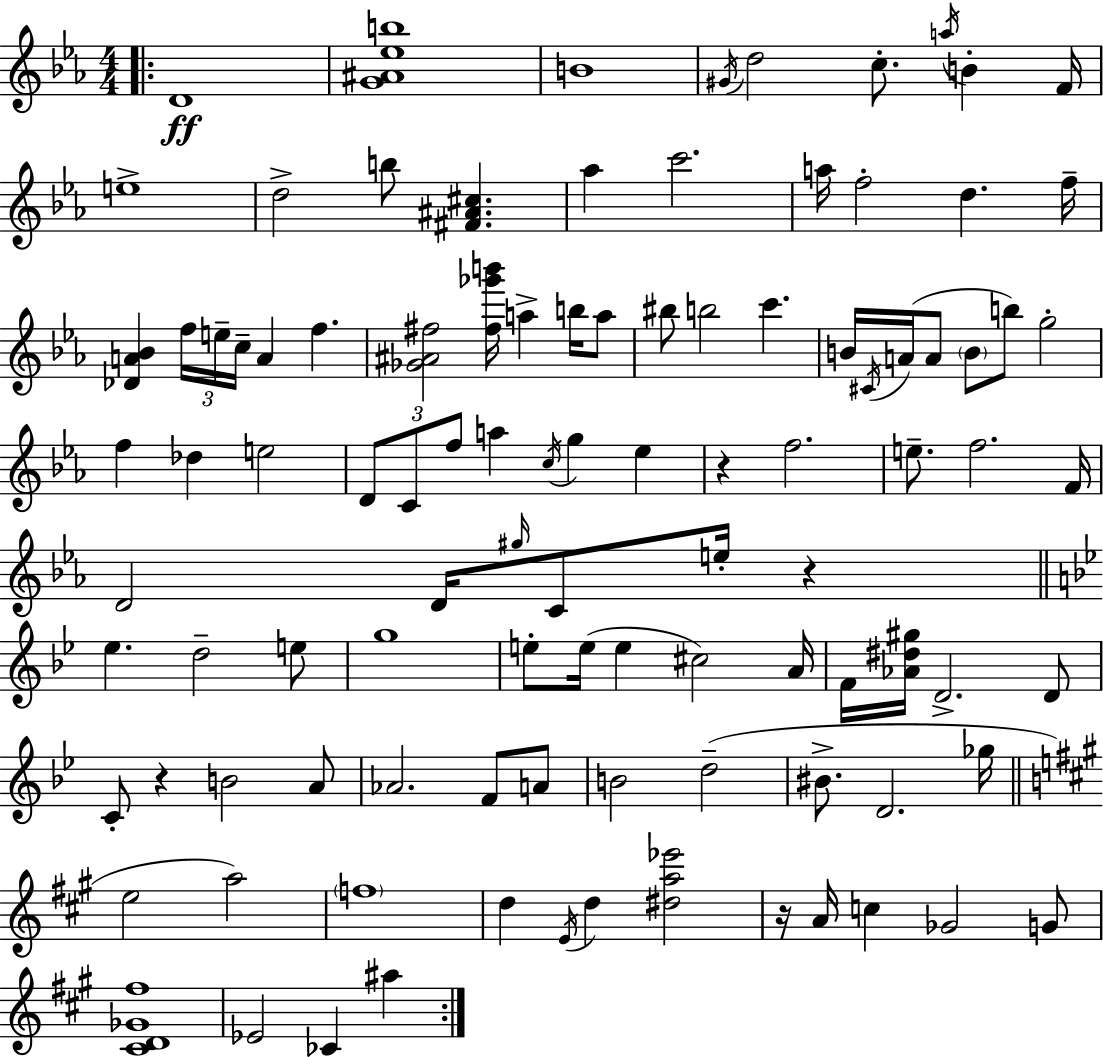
D4/w [G4,A#4,Eb5,B5]/w B4/w {G#4/s} D5/h C5/e. {A5/s} B4/q F4/s E5/w D5/h B5/e [F#4,A#4,C#5]/q. Ab5/q C6/h. A5/s F5/h D5/q. F5/s [Db4,A4,Bb4]/q 3(F5/s E5/s C5/s) A4/q F5/q. [Gb4,A#4,F#5]/h [F#5,Gb6,B6]/s A5/q B5/s A5/e B#5/e B5/h C6/q. B4/s {C#4/s} A4/s A4/e B4/e B5/e G5/h F5/q Db5/q E5/h 3(D4/e C4/e F5/e) A5/q {C5/s} G5/q Eb5/q R/q F5/h. E5/e. F5/h. F4/s D4/h D4/s {G#5/s} C4/e E5/s R/q Eb5/q. D5/h E5/e G5/w E5/e E5/s E5/q C#5/h A4/s F4/s [Ab4,D#5,G#5]/s D4/h. D4/e C4/e R/q B4/h A4/e Ab4/h. F4/e A4/e B4/h D5/h B#4/e. D4/h. Gb5/s E5/h A5/h F5/w D5/q {E4/s} D5/q [D#5,A5,Eb6]/h R/s A4/s C5/q Gb4/h G4/e [C#4,D4,Gb4,F#5]/w Eb4/h Cb4/q A#5/q